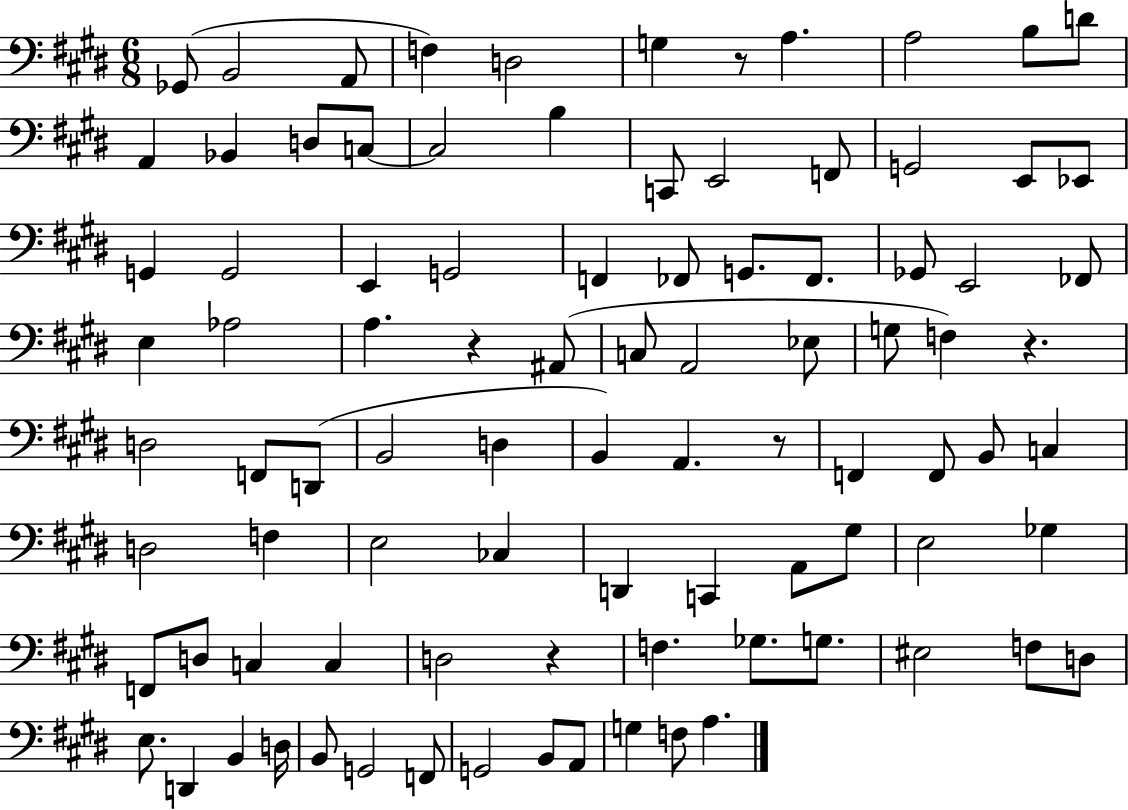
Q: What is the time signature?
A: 6/8